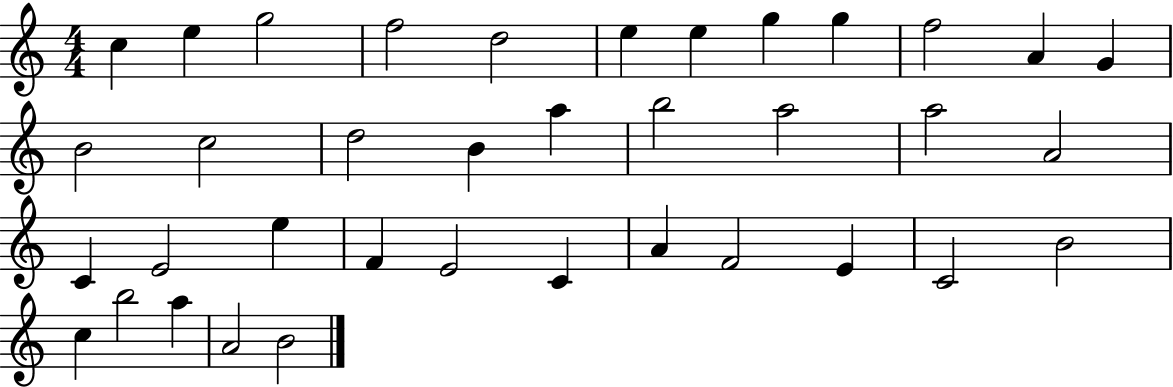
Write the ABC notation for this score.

X:1
T:
M:4/4
L:1/8
K:C
c2 e2 g4 | f4 d4 | e2 e2 g2 g2 | f4 A2 G2 |
B4 c4 | d4 B2 a2 | b4 a4 | a4 A4 |
C2 E4 e2 | F2 E4 C2 | A2 F4 E2 | C4 B4 |
c2 b4 a2 | A4 B4 |]